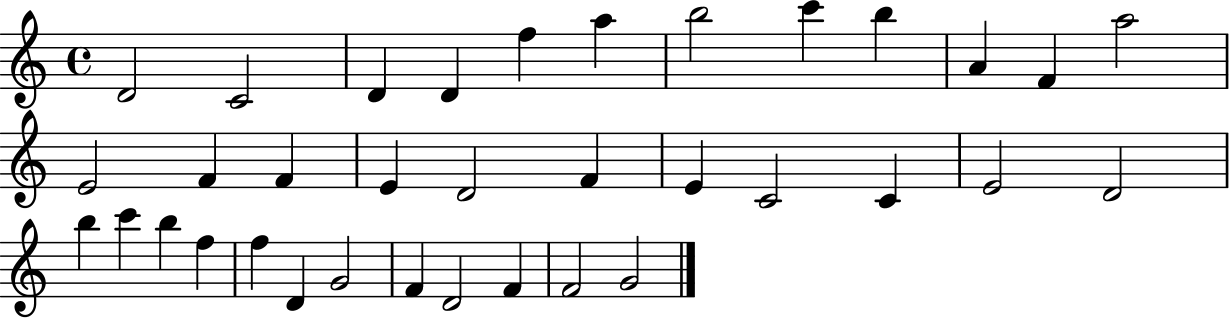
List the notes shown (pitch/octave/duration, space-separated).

D4/h C4/h D4/q D4/q F5/q A5/q B5/h C6/q B5/q A4/q F4/q A5/h E4/h F4/q F4/q E4/q D4/h F4/q E4/q C4/h C4/q E4/h D4/h B5/q C6/q B5/q F5/q F5/q D4/q G4/h F4/q D4/h F4/q F4/h G4/h